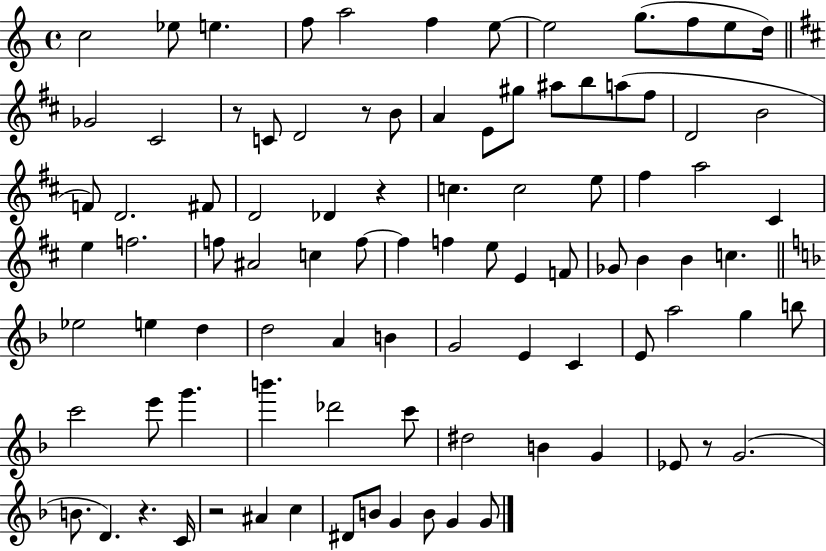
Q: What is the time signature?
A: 4/4